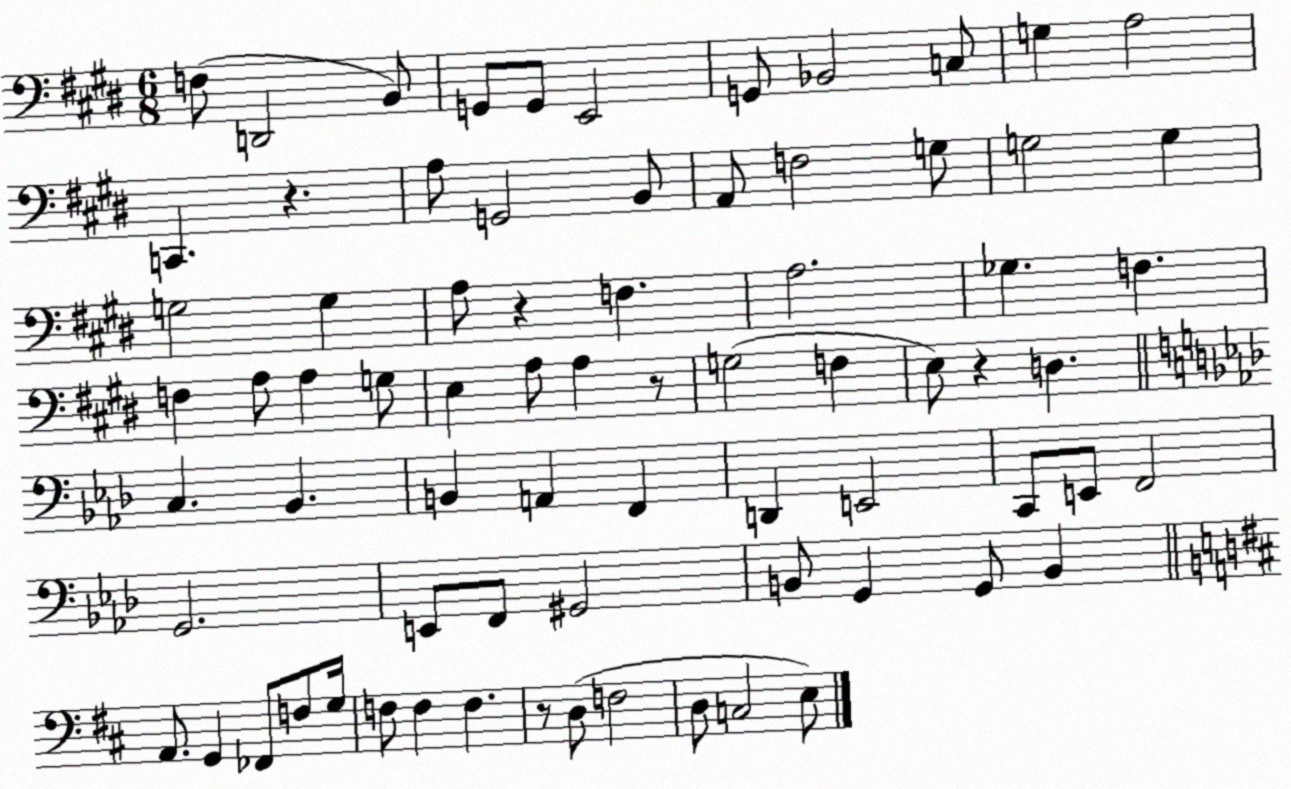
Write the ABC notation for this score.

X:1
T:
M:6/8
L:1/8
K:E clef=bass
(=F, =D,,4 B,,) | =G,, =G,, E,,4 | =G,, _B,,4 =C, | =G,2 A,4 |
=C,,3 z3 | A, =G,,4 B,, | A,, =F,4 =G, | =G,4 =G,2 |
=G,4 =G,2 | A, z2 =F,3 | A,6 | _G,3 =F,3 |
=F,2 A, A,2 =G, | E,2 A, A,2 z | (=G,4 =F,2 | E,) z2 =D,3 ||
K:Ab clef=bass
C,3 B,,3 | =B,,2 =A,,2 F,,2 | =D,,2 =E,,4 | C,, =E,, F,,4 |
G,,6 | =E,, F,, ^G,,4 | =B,, G,,2 G,, =B,,2 ||
K:D clef=bass
A,,3/2 G,,2 _F,, =F, G,/2 | =F, =F,2 =F,3 | z (D, =F,4 | D, =C,4 E,) |]